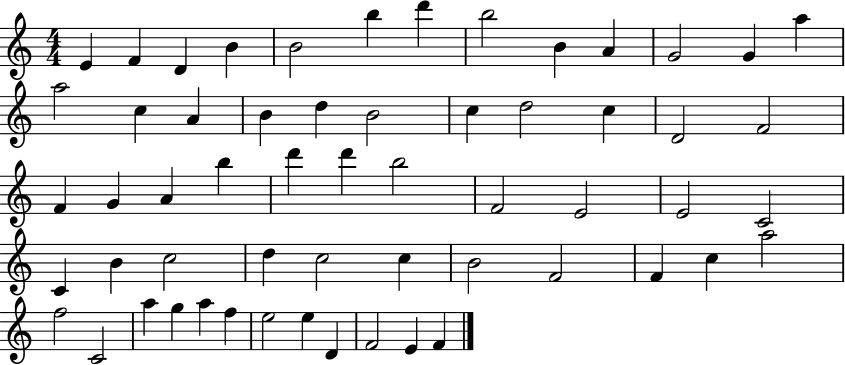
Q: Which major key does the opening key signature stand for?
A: C major